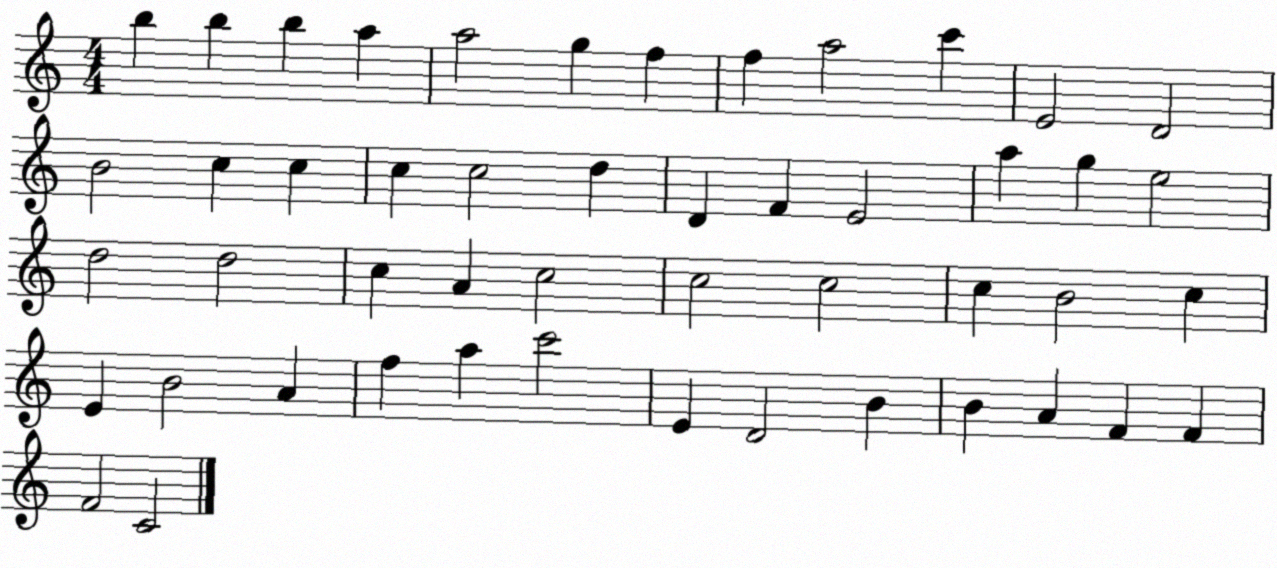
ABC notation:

X:1
T:
M:4/4
L:1/8
K:C
b2 b2 b2 a2 | a4 g2 f2 | f2 a4 c'2 | E4 D4 |
B4 c2 c2 | c2 c4 d2 | D2 F2 E4 | a2 g2 e4 |
d4 d4 | c2 A2 c4 | c4 c4 | c2 B4 c2 |
E2 B4 A2 | f2 a2 c'4 | E2 D4 B2 | B2 A2 F2 F2 |
F4 C4 |]